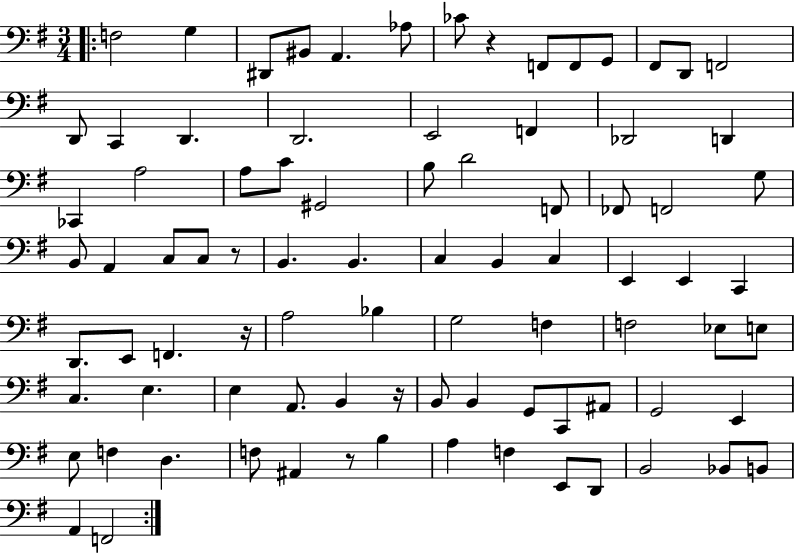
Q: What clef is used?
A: bass